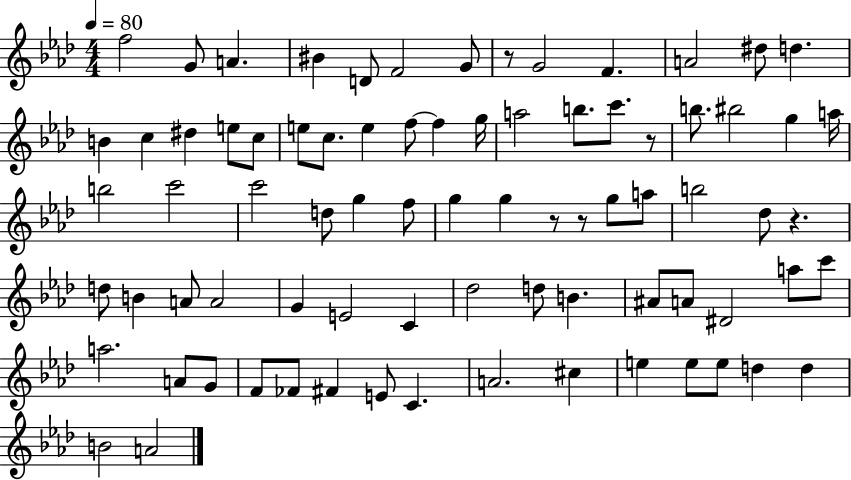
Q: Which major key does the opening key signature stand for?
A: Ab major